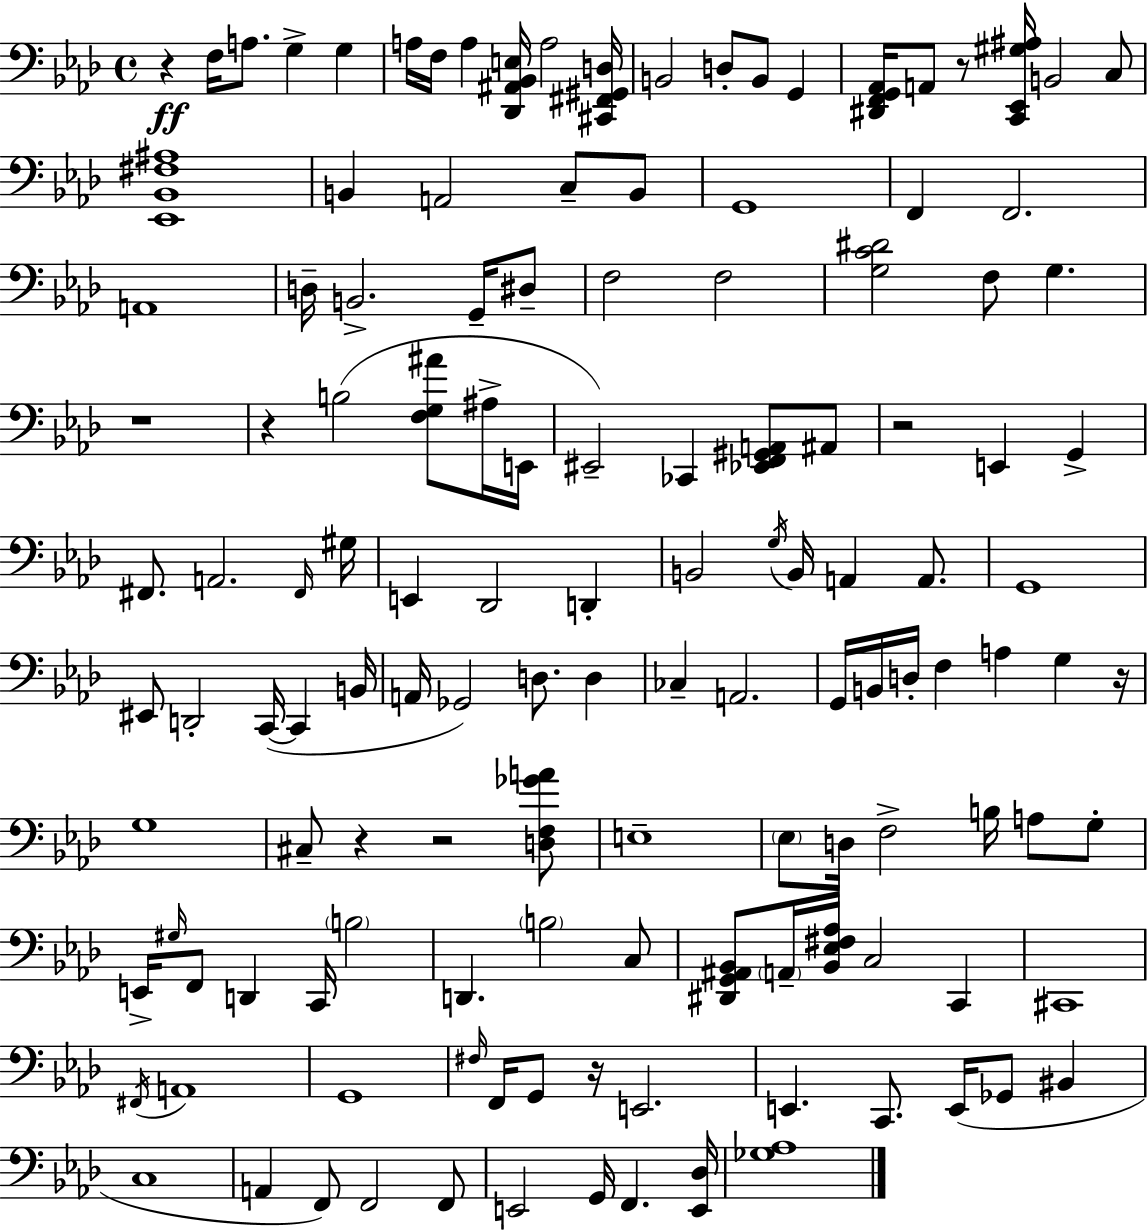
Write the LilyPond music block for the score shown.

{
  \clef bass
  \time 4/4
  \defaultTimeSignature
  \key aes \major
  r4\ff f16 a8. g4-> g4 | a16 f16 a4 <des, ais, bes, e>16 a2 <cis, fis, gis, d>16 | b,2 d8-. b,8 g,4 | <dis, f, g, aes,>16 a,8 r8 <c, ees, gis ais>16 b,2 c8 | \break <ees, bes, fis ais>1 | b,4 a,2 c8-- b,8 | g,1 | f,4 f,2. | \break a,1 | d16-- b,2.-> g,16-- dis8-- | f2 f2 | <g c' dis'>2 f8 g4. | \break r1 | r4 b2( <f g ais'>8 ais16-> e,16 | eis,2--) ces,4 <ees, f, gis, a,>8 ais,8 | r2 e,4 g,4-> | \break fis,8. a,2. \grace { fis,16 } gis16 | e,4 des,2 d,4-. | b,2 \acciaccatura { g16 } b,16 a,4 a,8. | g,1 | \break eis,8 d,2-. c,16~( c,4 b,16 | a,16 ges,2) d8. d4 | ces4-- a,2. | g,16 b,16 d16-. f4 a4 g4 r16 | \break g1 | cis8-- r4 r2 <d f ges' a'>8 | e1-- | \parenthesize ees8 d16 f2-> b16 a8 g8-. | \break e,16-> \grace { gis16 } f,8 d,4 c,16 \parenthesize b2 | d,4. \parenthesize b2 c8 | <dis, g, ais, bes,>8 \parenthesize a,16-- <bes, ees fis aes>16 c2 c,4 | cis,1 | \break \acciaccatura { fis,16 } a,1 | g,1 | \grace { fis16 } f,16 g,8 r16 e,2. | e,4. c,8. e,16( ges,8 bis,4 | \break c1 | a,4 f,8) f,2 f,8 | e,2 g,16 f,4. <e, des>16 | <ges aes>1 | \break \bar "|."
}